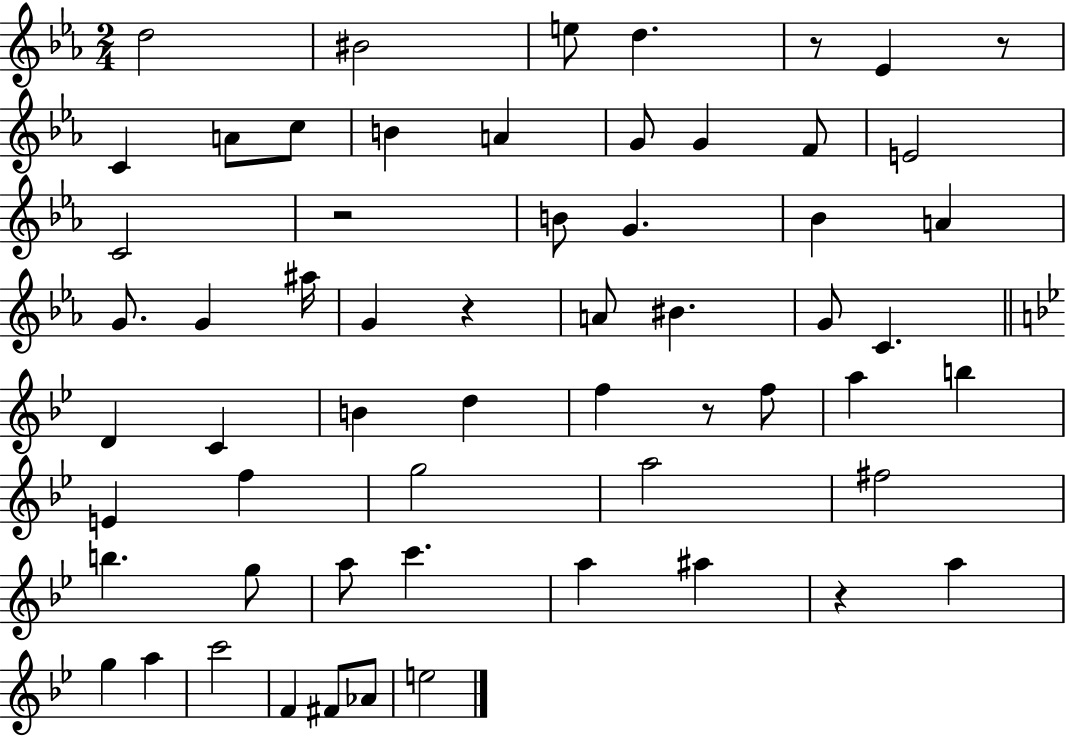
X:1
T:
M:2/4
L:1/8
K:Eb
d4 | ^B4 | =e d3 | z E2 z |
C2 =A c | =B2 =A2 | G G2 F | =E4 |
C4 | z4 | =B G3 | B2 =A2 |
G3/2 G2 ^a/2 | G2 z2 | =A ^B3 | G C3 ||
K:Gm
D2 C2 | =B2 d2 | f2 z f | a2 =b2 |
=E2 f2 | g4 | a4 | ^f4 |
=b3 g | a c'3 | a2 ^a2 | z2 a2 |
g2 a2 | c'4 | F2 ^F _A | =e4 |]